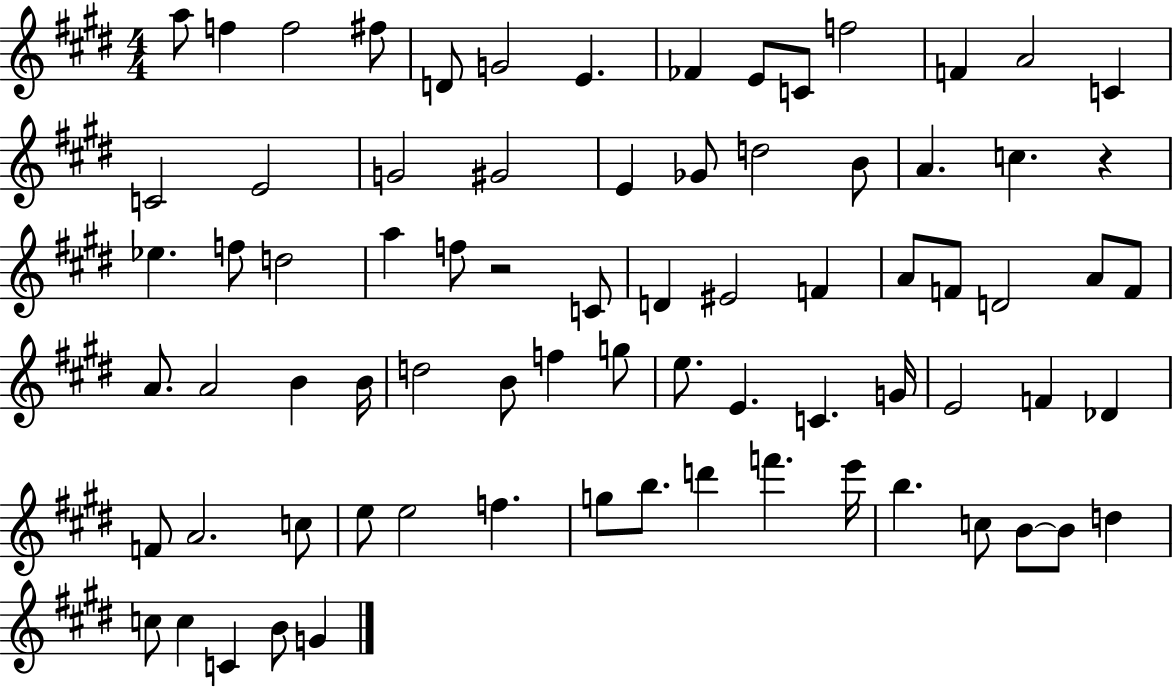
{
  \clef treble
  \numericTimeSignature
  \time 4/4
  \key e \major
  a''8 f''4 f''2 fis''8 | d'8 g'2 e'4. | fes'4 e'8 c'8 f''2 | f'4 a'2 c'4 | \break c'2 e'2 | g'2 gis'2 | e'4 ges'8 d''2 b'8 | a'4. c''4. r4 | \break ees''4. f''8 d''2 | a''4 f''8 r2 c'8 | d'4 eis'2 f'4 | a'8 f'8 d'2 a'8 f'8 | \break a'8. a'2 b'4 b'16 | d''2 b'8 f''4 g''8 | e''8. e'4. c'4. g'16 | e'2 f'4 des'4 | \break f'8 a'2. c''8 | e''8 e''2 f''4. | g''8 b''8. d'''4 f'''4. e'''16 | b''4. c''8 b'8~ b'8 d''4 | \break c''8 c''4 c'4 b'8 g'4 | \bar "|."
}